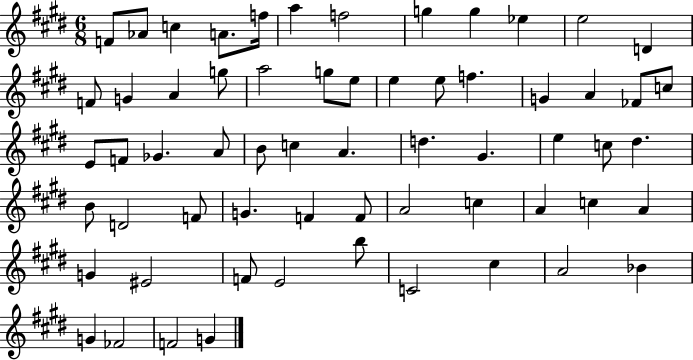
{
  \clef treble
  \numericTimeSignature
  \time 6/8
  \key e \major
  f'8 aes'8 c''4 a'8. f''16 | a''4 f''2 | g''4 g''4 ees''4 | e''2 d'4 | \break f'8 g'4 a'4 g''8 | a''2 g''8 e''8 | e''4 e''8 f''4. | g'4 a'4 fes'8 c''8 | \break e'8 f'8 ges'4. a'8 | b'8 c''4 a'4. | d''4. gis'4. | e''4 c''8 dis''4. | \break b'8 d'2 f'8 | g'4. f'4 f'8 | a'2 c''4 | a'4 c''4 a'4 | \break g'4 eis'2 | f'8 e'2 b''8 | c'2 cis''4 | a'2 bes'4 | \break g'4 fes'2 | f'2 g'4 | \bar "|."
}